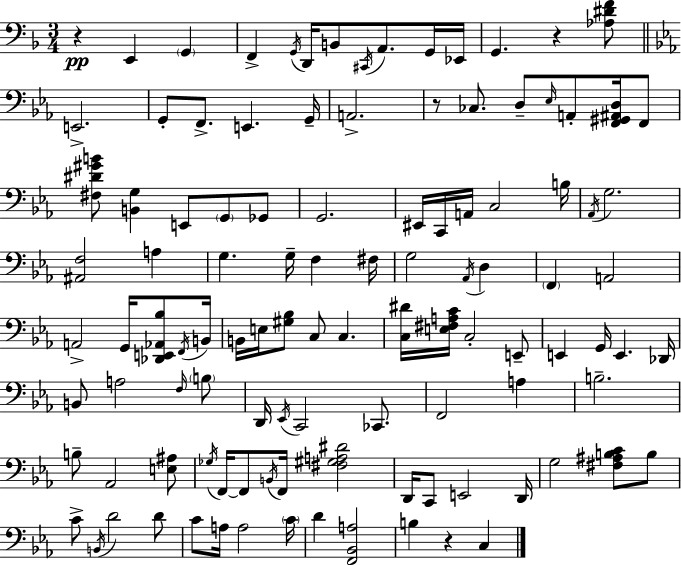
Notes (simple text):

R/q E2/q G2/q F2/q {G2/s} D2/s B2/e {C#2/s} A2/e. G2/s Eb2/s G2/q. R/q [Ab3,D#4,F4]/e E2/h. G2/e F2/e. E2/q. G2/s A2/h. R/e Cb3/e. D3/e {Eb3/s} A2/e [F2,G#2,A#2,D3]/s F2/e [F#3,D#4,G#4,B4]/e [B2,G3]/q E2/e G2/e Gb2/e G2/h. E#2/s C2/s A2/s C3/h B3/s {Ab2/s} G3/h. [A#2,F3]/h A3/q G3/q. G3/s F3/q F#3/s G3/h {Ab2/s} D3/q F2/q A2/h A2/h G2/s [Db2,E2,Ab2,Bb3]/e {F2/s} B2/s B2/s E3/s [G#3,Bb3]/e C3/e C3/q. [C3,D#4]/s [E3,F#3,A3,C4]/s C3/h E2/e E2/q G2/s E2/q. Db2/s B2/e A3/h {F3/s} B3/e D2/s {Eb2/s} C2/h Cb2/e. F2/h A3/q B3/h. B3/e Ab2/h [E3,A#3]/e {Gb3/s} F2/s F2/e {B2/s} F2/s [F#3,G#3,A3,D#4]/h D2/s C2/e E2/h D2/s G3/h [F#3,A#3,B3,C4]/e B3/e C4/e {B2/s} D4/h D4/e C4/e A3/s A3/h C4/s D4/q [F2,Bb2,A3]/h B3/q R/q C3/q